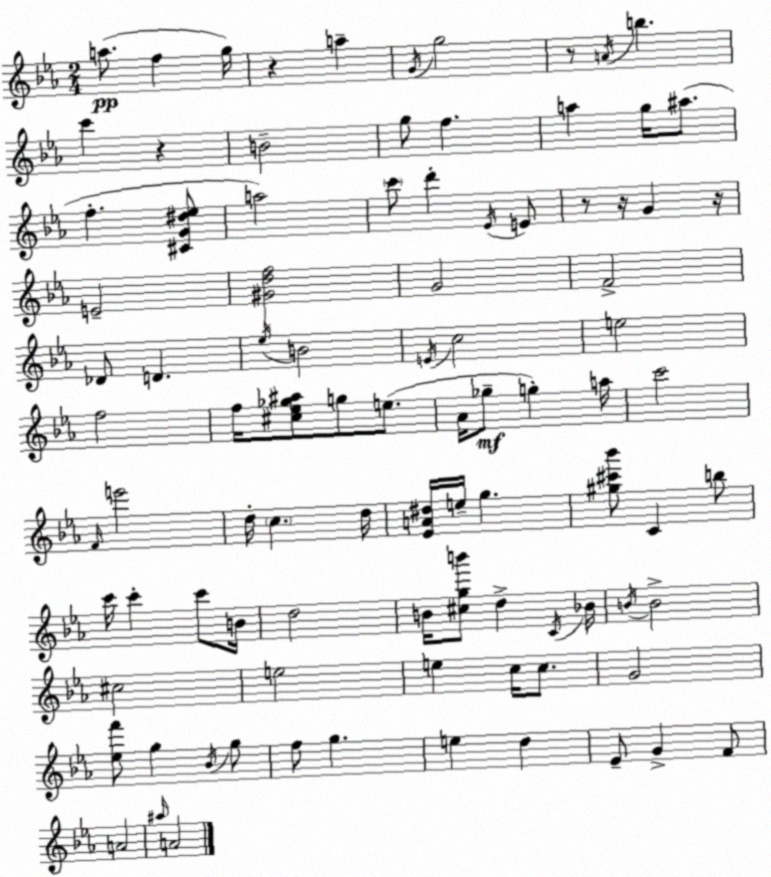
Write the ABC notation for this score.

X:1
T:
M:2/4
L:1/8
K:Eb
(!pp!=a3/2 f2 g/2) | z2 !tenuto!=a2 | {/G/2} g4 | z {/=A/2} =b3 |
c'2 z2 | !tenuto!=B4 | g f3 | =a2 g/2 (^a3/2 |
.f3 [^CG^de] | =a4) | c' .d'2 {/E/2} =E | z z/2 G2 z/2 |
!tenuto!=E4 | [^Gdf]4 | G4 | !accent!F4 |
_D =D3 | {/e/2} =B4 | {/=E/2} c4 | =e4 |
f4 | f/2 [^ce_g^a] =g (=e3/2 | A/2 !mf!!tenuto!_g .=g2) =a/2 | c'4 |
{F/2} =e'4 | .d/2 c3 d/2 | [E=A^d]/2 !tenuto!=e/2 g3 | [^g^c'b'] =C2 =b |
c'/2 .c'2 c' =B/2 | d4 | =B/2 [^cg=b'] !accent!d2 {/=C/2} _B/2 | {/=B/2} !accent!=B4 |
^c4 | =e4 | =e2 c/2 c3/2 | G4 |
[ef'] g2 {/B/2} g | f g3 | =e2 d2 | !tenuto!E !accent!G2 F |
=A4 | {^a/2} =A4 |]